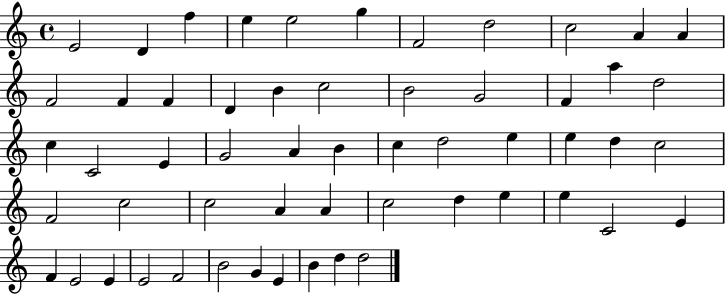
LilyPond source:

{
  \clef treble
  \time 4/4
  \defaultTimeSignature
  \key c \major
  e'2 d'4 f''4 | e''4 e''2 g''4 | f'2 d''2 | c''2 a'4 a'4 | \break f'2 f'4 f'4 | d'4 b'4 c''2 | b'2 g'2 | f'4 a''4 d''2 | \break c''4 c'2 e'4 | g'2 a'4 b'4 | c''4 d''2 e''4 | e''4 d''4 c''2 | \break f'2 c''2 | c''2 a'4 a'4 | c''2 d''4 e''4 | e''4 c'2 e'4 | \break f'4 e'2 e'4 | e'2 f'2 | b'2 g'4 e'4 | b'4 d''4 d''2 | \break \bar "|."
}